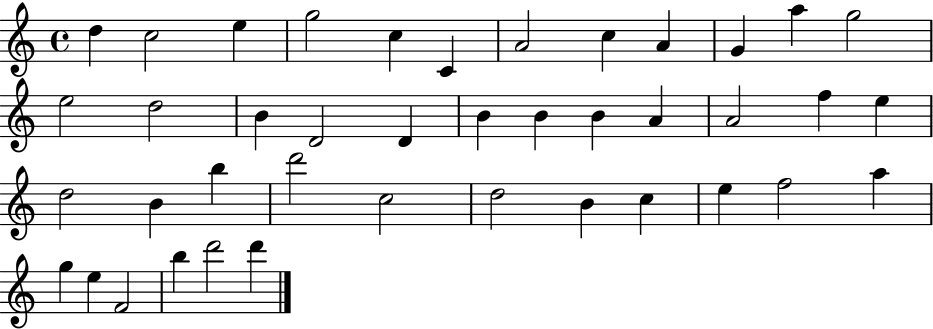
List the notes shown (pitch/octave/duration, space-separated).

D5/q C5/h E5/q G5/h C5/q C4/q A4/h C5/q A4/q G4/q A5/q G5/h E5/h D5/h B4/q D4/h D4/q B4/q B4/q B4/q A4/q A4/h F5/q E5/q D5/h B4/q B5/q D6/h C5/h D5/h B4/q C5/q E5/q F5/h A5/q G5/q E5/q F4/h B5/q D6/h D6/q